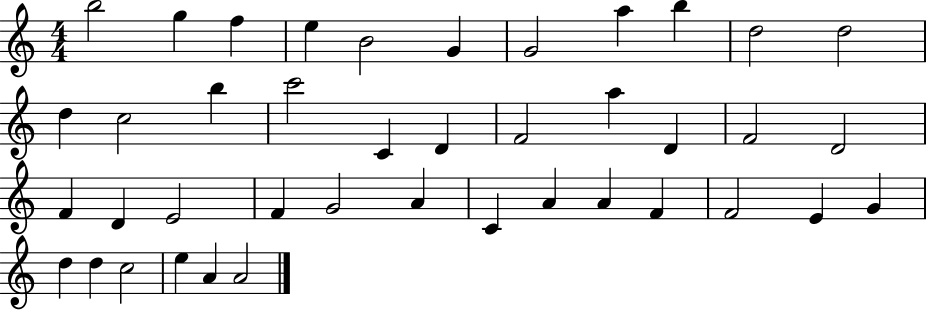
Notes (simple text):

B5/h G5/q F5/q E5/q B4/h G4/q G4/h A5/q B5/q D5/h D5/h D5/q C5/h B5/q C6/h C4/q D4/q F4/h A5/q D4/q F4/h D4/h F4/q D4/q E4/h F4/q G4/h A4/q C4/q A4/q A4/q F4/q F4/h E4/q G4/q D5/q D5/q C5/h E5/q A4/q A4/h